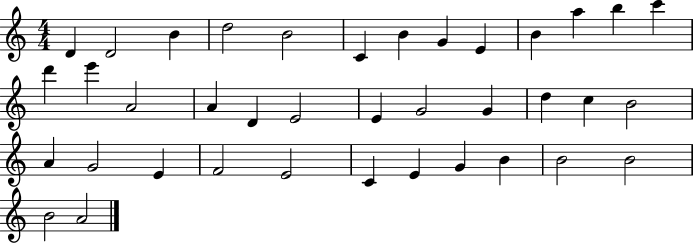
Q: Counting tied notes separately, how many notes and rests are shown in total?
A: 38